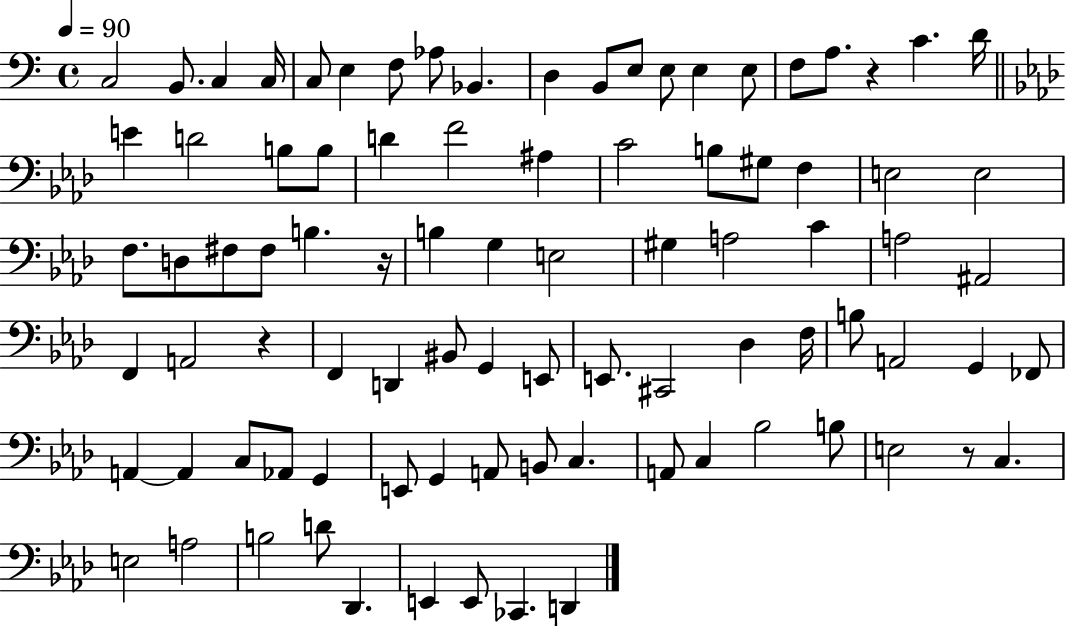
C3/h B2/e. C3/q C3/s C3/e E3/q F3/e Ab3/e Bb2/q. D3/q B2/e E3/e E3/e E3/q E3/e F3/e A3/e. R/q C4/q. D4/s E4/q D4/h B3/e B3/e D4/q F4/h A#3/q C4/h B3/e G#3/e F3/q E3/h E3/h F3/e. D3/e F#3/e F#3/e B3/q. R/s B3/q G3/q E3/h G#3/q A3/h C4/q A3/h A#2/h F2/q A2/h R/q F2/q D2/q B#2/e G2/q E2/e E2/e. C#2/h Db3/q F3/s B3/e A2/h G2/q Fb2/e A2/q A2/q C3/e Ab2/e G2/q E2/e G2/q A2/e B2/e C3/q. A2/e C3/q Bb3/h B3/e E3/h R/e C3/q. E3/h A3/h B3/h D4/e Db2/q. E2/q E2/e Cb2/q. D2/q